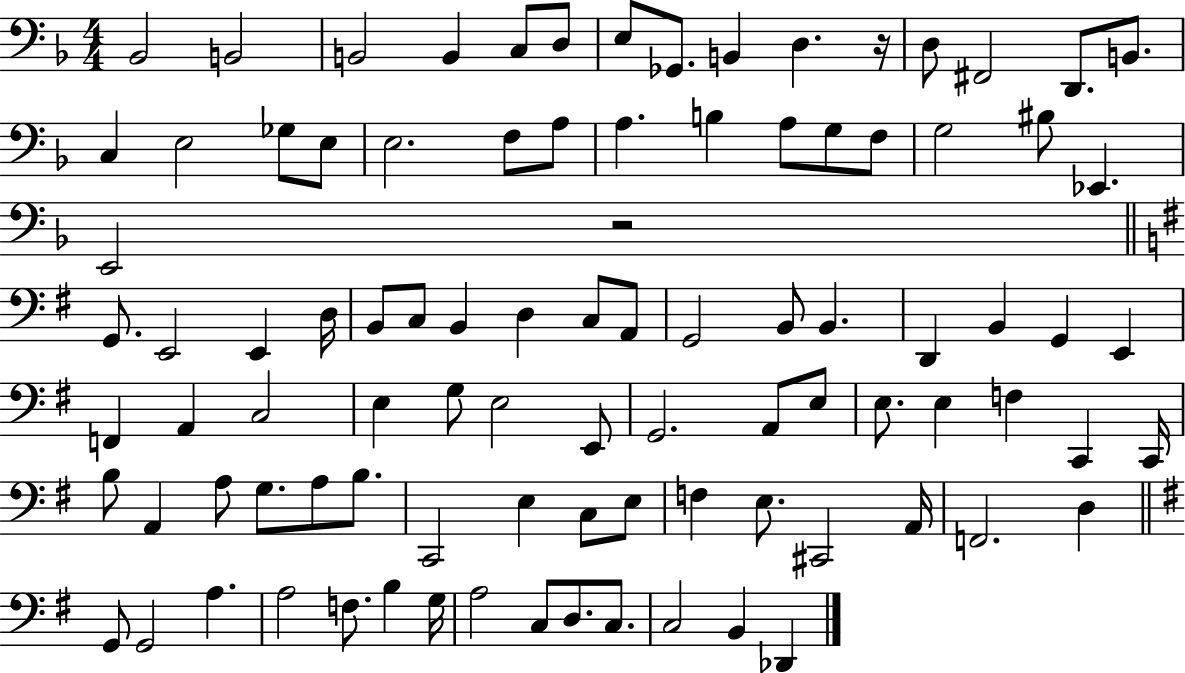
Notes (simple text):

Bb2/h B2/h B2/h B2/q C3/e D3/e E3/e Gb2/e. B2/q D3/q. R/s D3/e F#2/h D2/e. B2/e. C3/q E3/h Gb3/e E3/e E3/h. F3/e A3/e A3/q. B3/q A3/e G3/e F3/e G3/h B#3/e Eb2/q. E2/h R/h G2/e. E2/h E2/q D3/s B2/e C3/e B2/q D3/q C3/e A2/e G2/h B2/e B2/q. D2/q B2/q G2/q E2/q F2/q A2/q C3/h E3/q G3/e E3/h E2/e G2/h. A2/e E3/e E3/e. E3/q F3/q C2/q C2/s B3/e A2/q A3/e G3/e. A3/e B3/e. C2/h E3/q C3/e E3/e F3/q E3/e. C#2/h A2/s F2/h. D3/q G2/e G2/h A3/q. A3/h F3/e. B3/q G3/s A3/h C3/e D3/e. C3/e. C3/h B2/q Db2/q